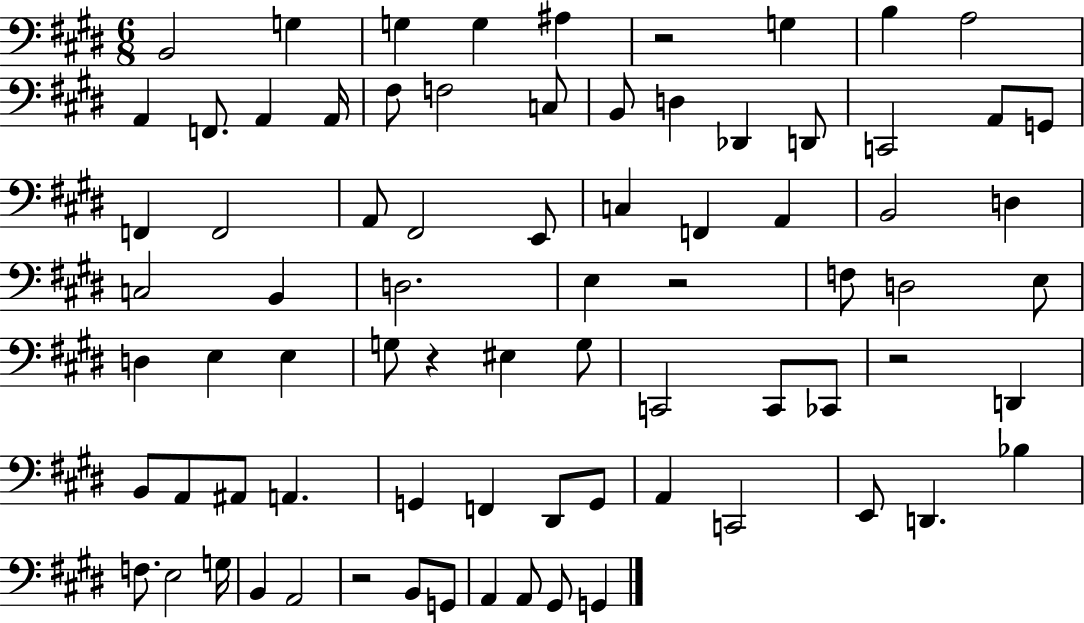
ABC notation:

X:1
T:
M:6/8
L:1/8
K:E clef=bass
B,,4 =G,2 | =G,2 =G,2 ^A,2 | z4 =G,2 | B,2 A,4 |
A,,2 =F,,3/2 A,,2 A,,/2 | F, =F,4 =C, | B,, =D,2 _D,,2 =D,, | =C,,4 A,, =G,, |
=F,,2 =F,,4 | A,, F,,4 E,, | =C,2 =F,,2 A,,2 | B,,4 =D,2 |
=C,4 B,,2 | =D,6 | E,2 z4 | =F, =D,4 E, |
=D,2 E,2 E,2 | =G, z2 ^E,2 =G, | =C,,4 =C,, _C,, | z4 =D,,2 |
B,, A,, ^A,, =A,,3 | =G,,2 =F,,2 D,, =G,, | A,,2 =C,,4 | E,, =D,,3 _B,2 |
=F,3/2 E,4 =G,/2 | B,,2 A,,4 | z4 B,, =G,, | A,,2 A,, G,, =G,,2 |]